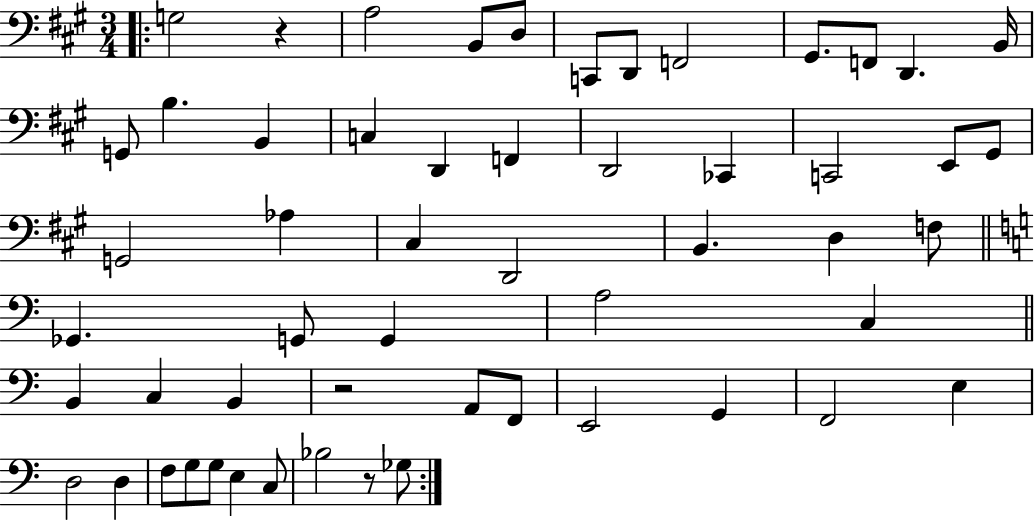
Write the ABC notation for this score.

X:1
T:
M:3/4
L:1/8
K:A clef=bass
|: =G,4 z2 | A,4 B,, D, | =C,, D,, =F,,4 | G,,3/2 =F,, D,,3 B,,/2 |
=G,, B,3 B,,2 | =C,2 D,,2 =F,,2 | D,,4 _C,,2 | =C,,4 E,, G,, |
=G,,4 _A,2 | C,2 D,,4 | B,,3 D,2 =F, ||
K:C clef=bass
_G,,3 =G,, =G,,2 | A,4 C,2 ||
K:Am clef=bass
B,,2 C,2 B,,2 | z4 A,, F,, | E,,4 G,,2 | F,,4 E,2 |
D,4 D,2 | F, G, G, E,2 C, | _B,4 z _G, :|